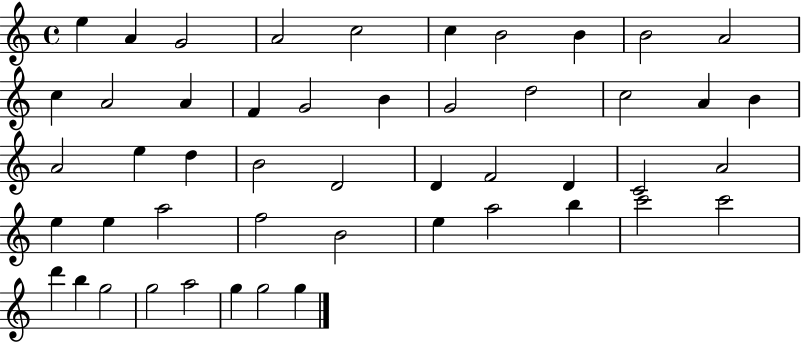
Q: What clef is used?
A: treble